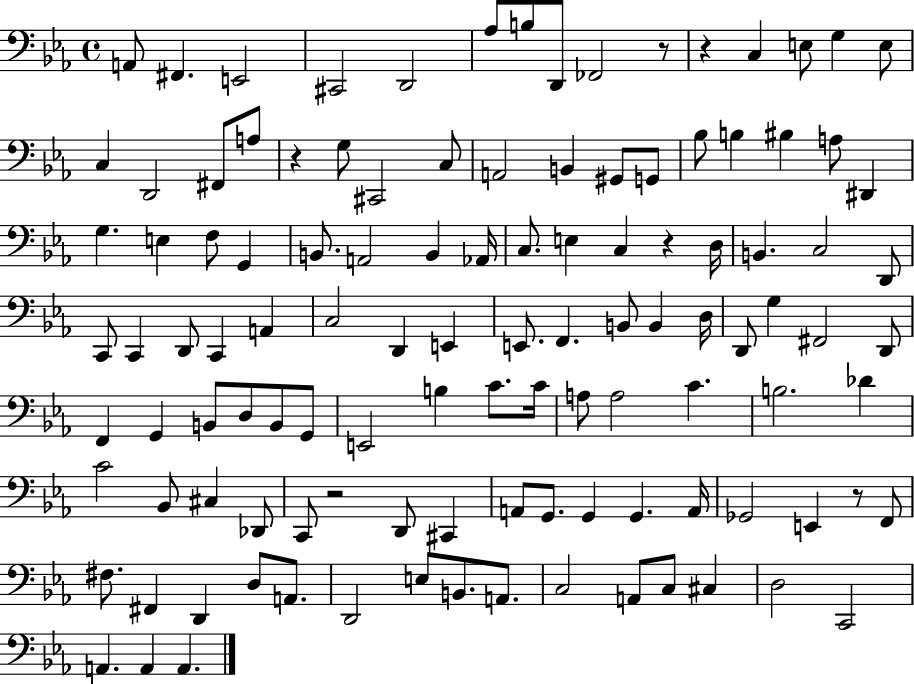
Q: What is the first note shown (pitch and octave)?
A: A2